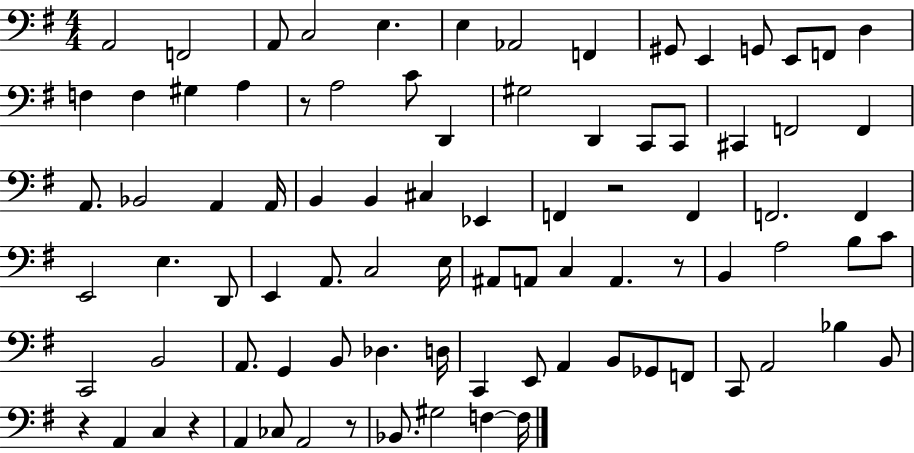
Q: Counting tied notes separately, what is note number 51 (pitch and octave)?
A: A2